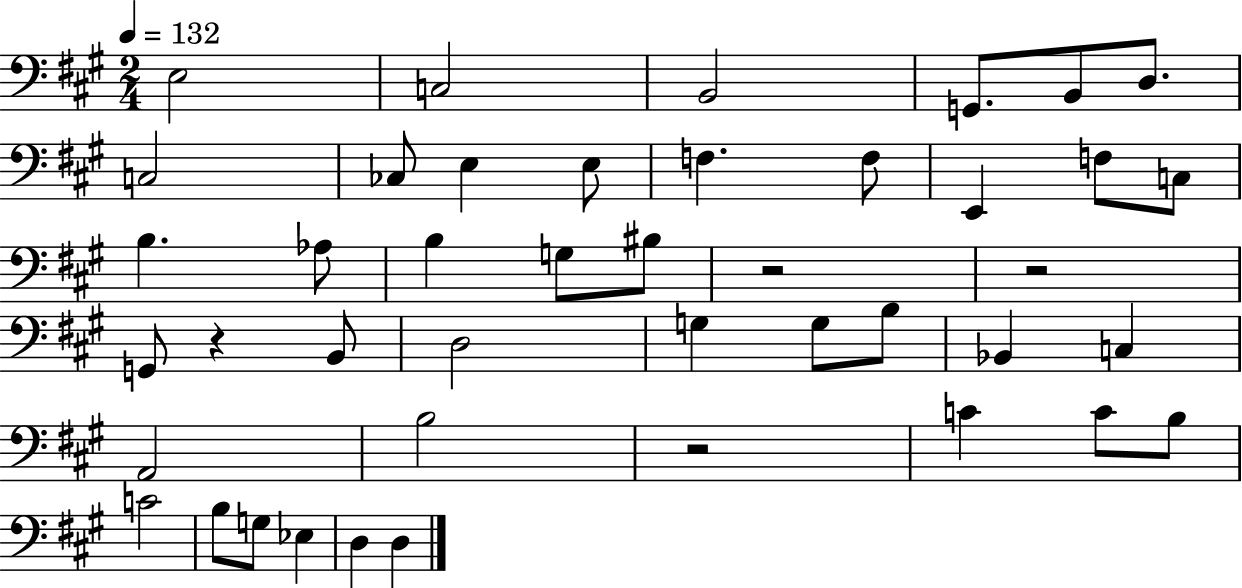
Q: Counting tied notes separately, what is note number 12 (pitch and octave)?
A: F3